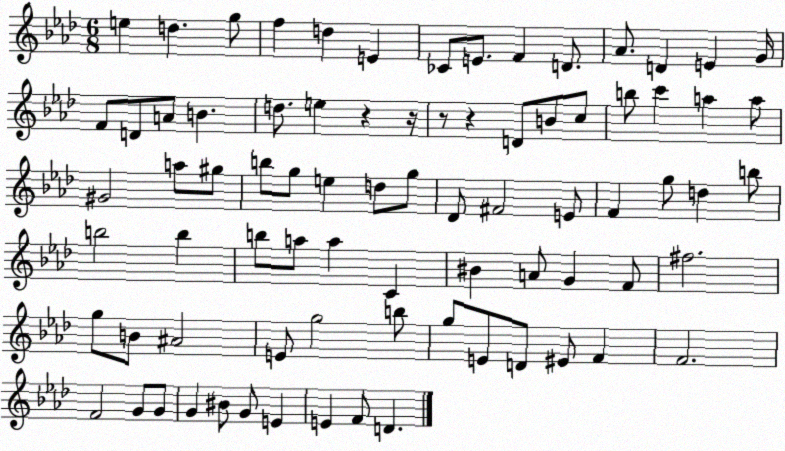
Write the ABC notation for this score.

X:1
T:
M:6/8
L:1/8
K:Ab
=e2 =d3 g | f2 =d2 =E2 | _C =E3/2 F2 =D3/2 | A3/2 =D2 =E2 G/2 |
F =D =A =B3 | =d3/2 =e2 z2 z/2 | z z2 =D =B c | =b c'2 =a2 =a |
^G4 =a ^g | =b g =e2 =d g | D ^F4 =E | F2 g =d2 =b |
=b4 =b2 | =b =a =a2 C2 | ^B2 =A G2 F | ^f6 |
g =B ^A4 | =E g4 =b | g =E =D ^E F2 | F6 |
F4 G G | G2 ^B G =E2 | =E2 F =D3 |]